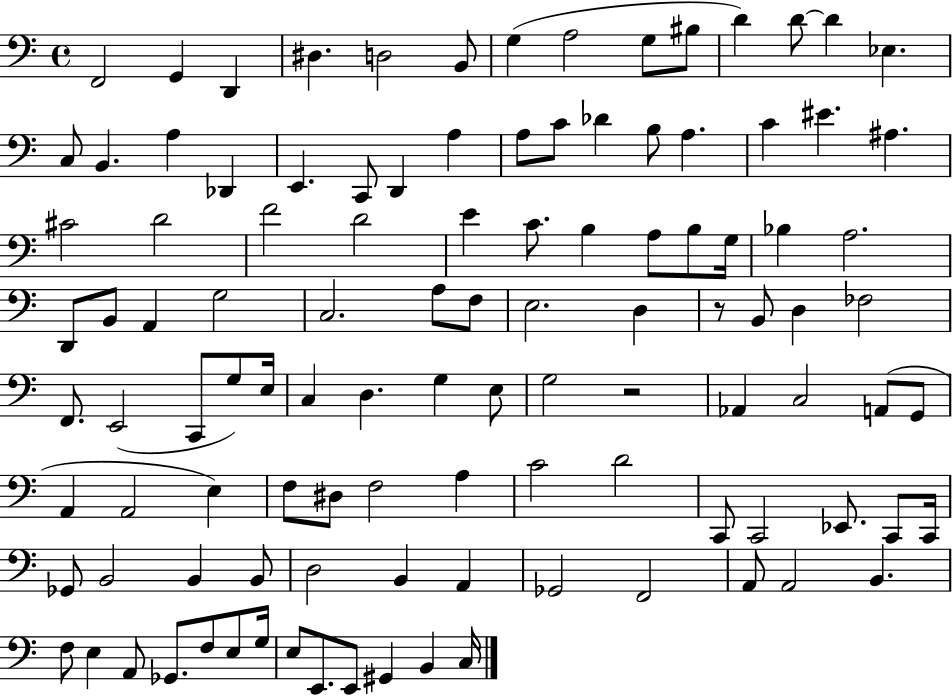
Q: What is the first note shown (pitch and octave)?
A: F2